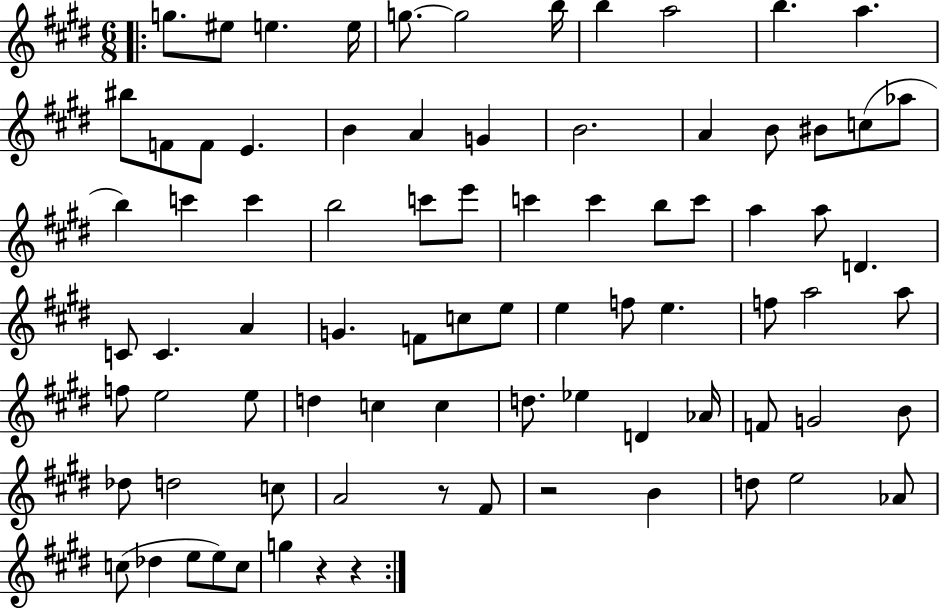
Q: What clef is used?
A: treble